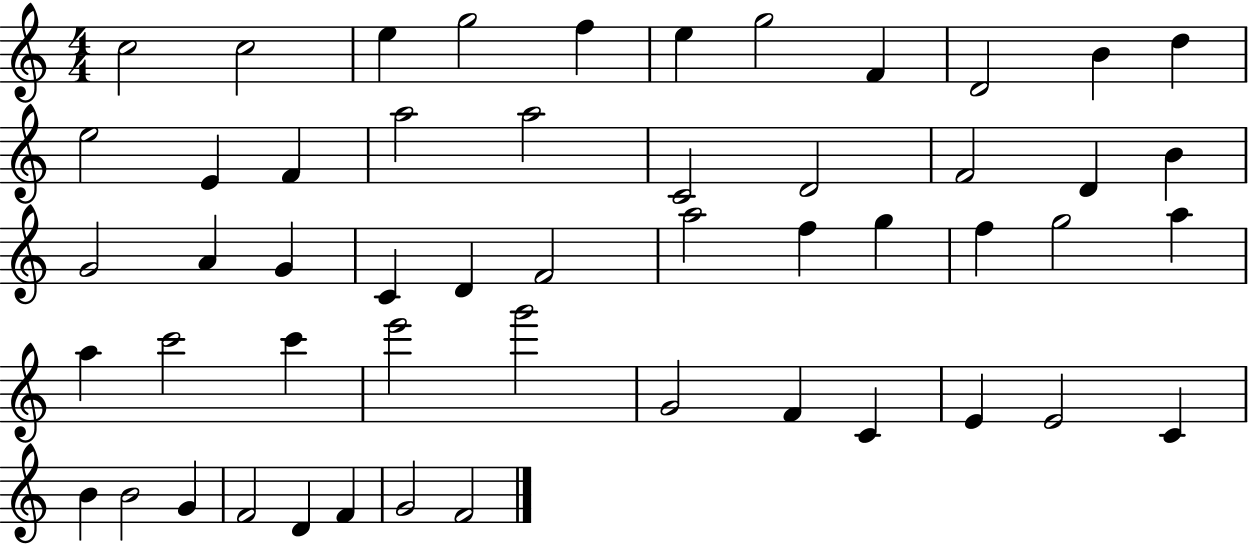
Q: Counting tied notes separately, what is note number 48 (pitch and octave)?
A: F4